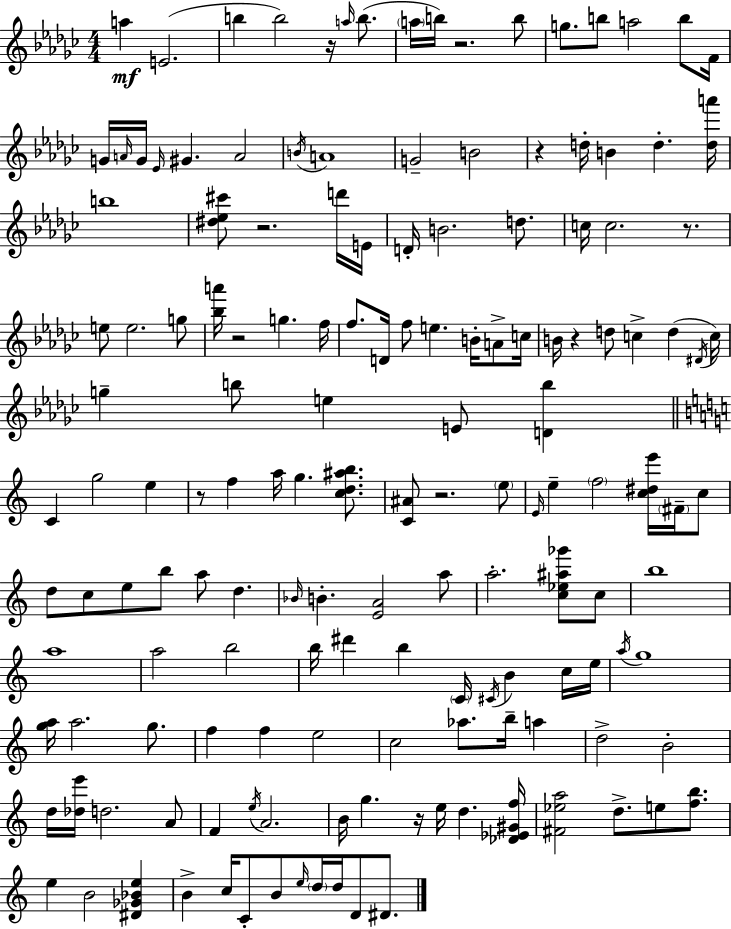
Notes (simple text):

A5/q E4/h. B5/q B5/h R/s {A5/s} B5/e. A5/s B5/s R/h. B5/e G5/e. B5/e A5/h B5/e F4/s G4/s {A4/s} G4/s {Eb4/s} G#4/q. A4/h {B4/s} A4/w G4/h B4/h R/q D5/s B4/q D5/q. [D5,A6]/s B5/w [D#5,Eb5,C#6]/e R/h. D6/s E4/s D4/s B4/h. D5/e. C5/s C5/h. R/e. E5/e E5/h. G5/e [Bb5,A6]/s R/h G5/q. F5/s F5/e. D4/s F5/e E5/q. B4/s A4/e C5/s B4/s R/q D5/e C5/q D5/q {D#4/s} C5/s G5/q B5/e E5/q E4/e [D4,B5]/q C4/q G5/h E5/q R/e F5/q A5/s G5/q. [C5,D5,A#5,B5]/e. [C4,A#4]/e R/h. E5/e {E4/s} E5/q F5/h [C5,D#5,E6]/s F#4/s C5/e D5/e C5/e E5/e B5/e A5/e D5/q. {Bb4/s} B4/q. [E4,A4]/h A5/e A5/h. [C5,Eb5,A#5,Gb6]/e C5/e B5/w A5/w A5/h B5/h B5/s D#6/q B5/q C4/s {C#4/s} B4/q C5/s E5/s {A5/s} G5/w [G5,A5]/s A5/h. G5/e. F5/q F5/q E5/h C5/h Ab5/e. B5/s A5/q D5/h B4/h D5/s [Db5,E6]/s D5/h. A4/e F4/q {E5/s} A4/h. B4/s G5/q. R/s E5/s D5/q. [Db4,Eb4,G#4,F5]/s [F#4,Eb5,A5]/h D5/e. E5/e [F5,B5]/e. E5/q B4/h [D#4,Gb4,Bb4,E5]/q B4/q C5/s C4/e B4/e {E5/s} D5/s D5/s D4/e D#4/e.